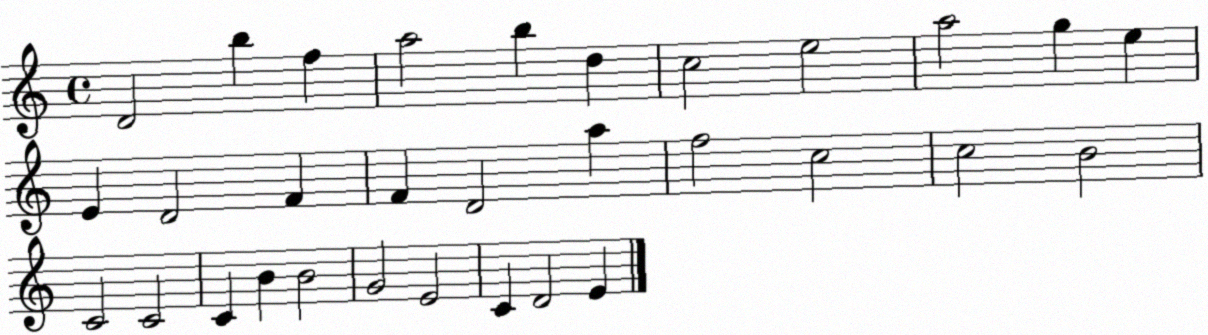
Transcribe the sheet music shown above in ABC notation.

X:1
T:
M:C
L:1/8
K:C
D4 b2 f2 | a4 b2 d2 | c4 e4 | a4 g2 e2 |
E2 D4 F2 | F2 D4 a2 | f4 c4 | c4 B4 |
C4 C4 | C2 B2 B4 | G4 E4 | C2 D4 E2 |]